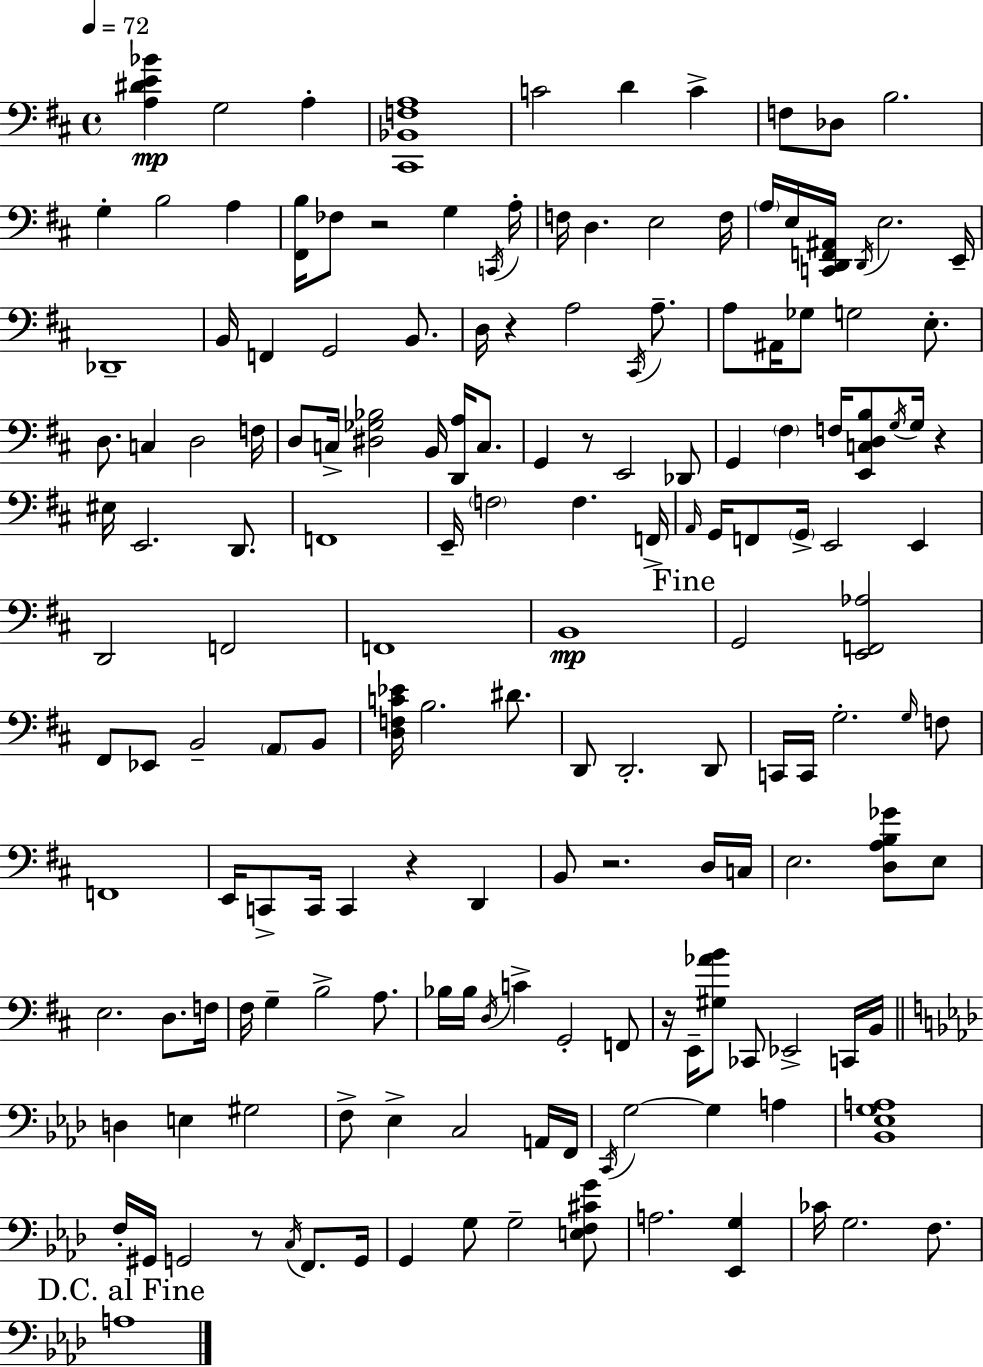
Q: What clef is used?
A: bass